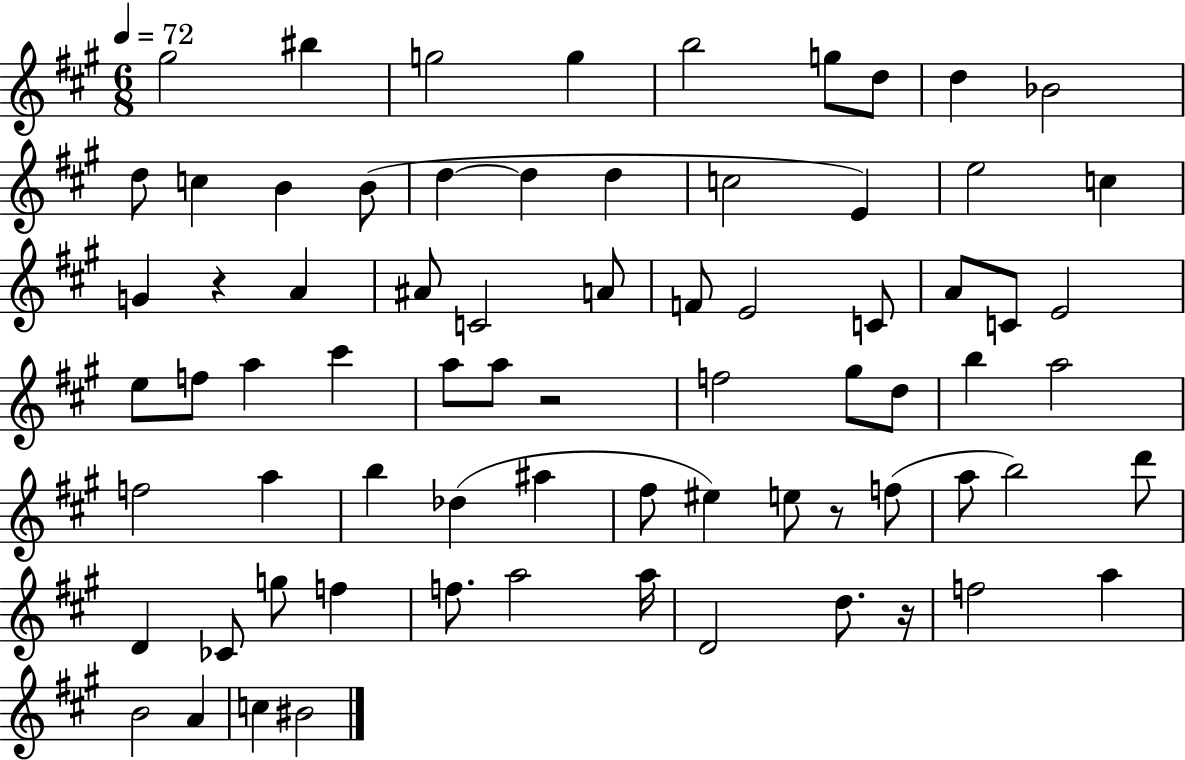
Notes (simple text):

G#5/h B#5/q G5/h G5/q B5/h G5/e D5/e D5/q Bb4/h D5/e C5/q B4/q B4/e D5/q D5/q D5/q C5/h E4/q E5/h C5/q G4/q R/q A4/q A#4/e C4/h A4/e F4/e E4/h C4/e A4/e C4/e E4/h E5/e F5/e A5/q C#6/q A5/e A5/e R/h F5/h G#5/e D5/e B5/q A5/h F5/h A5/q B5/q Db5/q A#5/q F#5/e E#5/q E5/e R/e F5/e A5/e B5/h D6/e D4/q Cb4/e G5/e F5/q F5/e. A5/h A5/s D4/h D5/e. R/s F5/h A5/q B4/h A4/q C5/q B#4/h